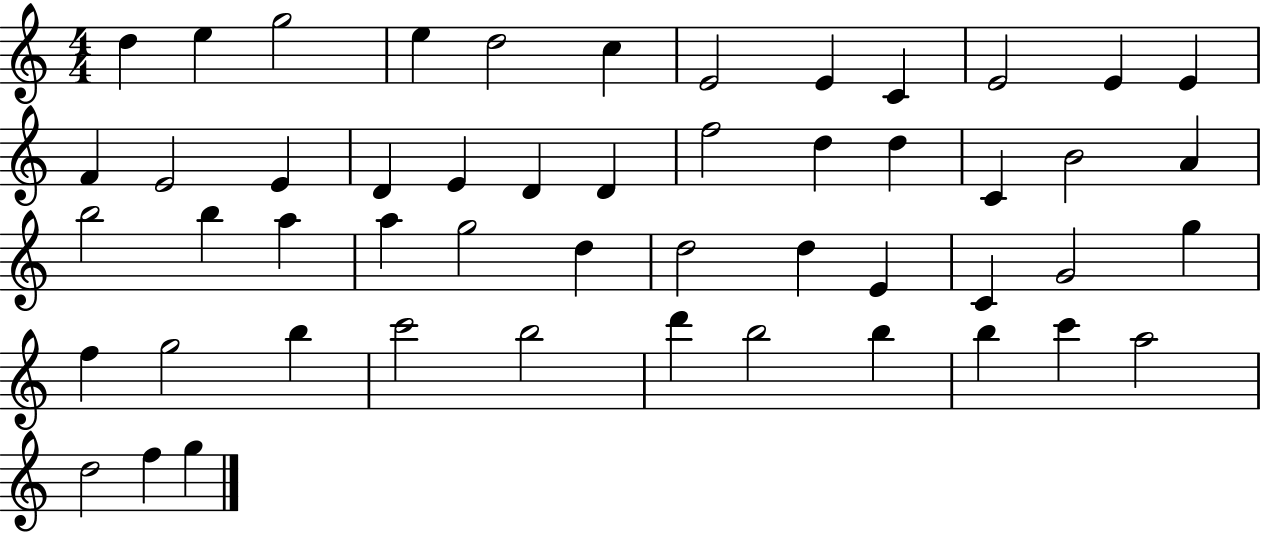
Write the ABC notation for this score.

X:1
T:
M:4/4
L:1/8
K:C
d2 e2 g4 | e2 d4 c2 | E4 E2 C2 | E4 E2 E2 |
F2 E4 E2 | D2 E2 D2 D2 | f4 d2 d2 | C2 B4 A2 |
b4 b2 a2 | a2 g4 d2 | d4 d2 E2 | C2 G4 g2 |
f2 g4 b2 | c'4 b4 | d'2 b4 b2 | b2 c'2 a4 |
d4 f2 g2 |]